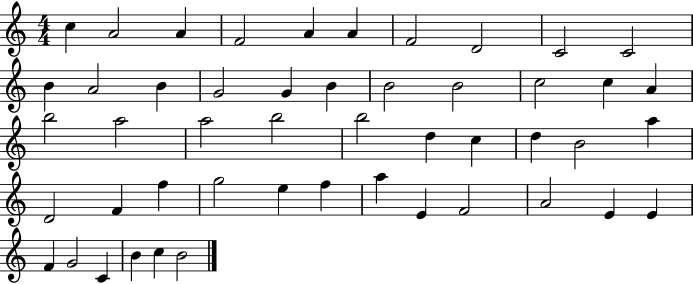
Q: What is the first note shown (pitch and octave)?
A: C5